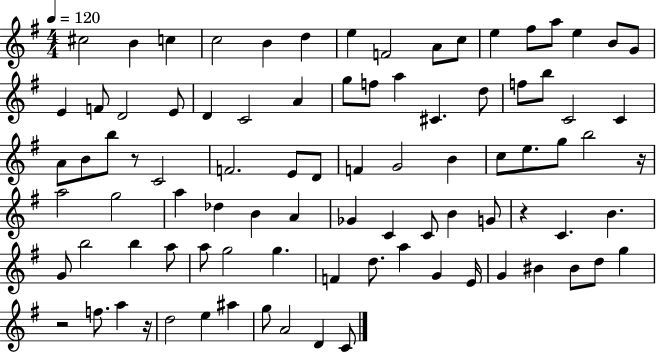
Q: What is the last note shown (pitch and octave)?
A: C4